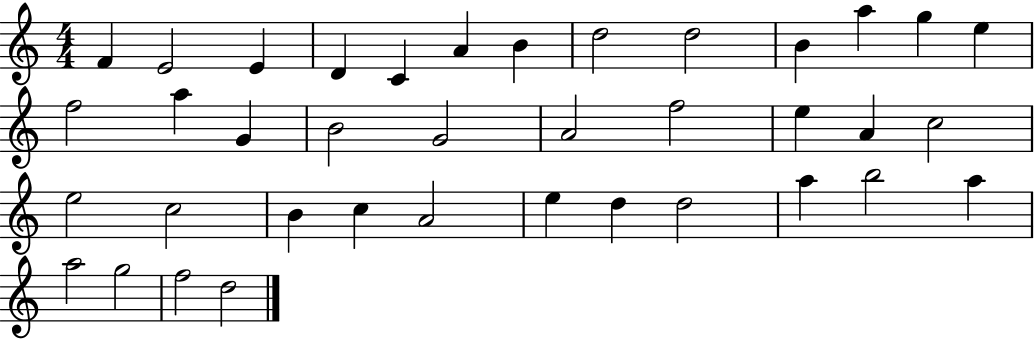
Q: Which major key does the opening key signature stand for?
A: C major